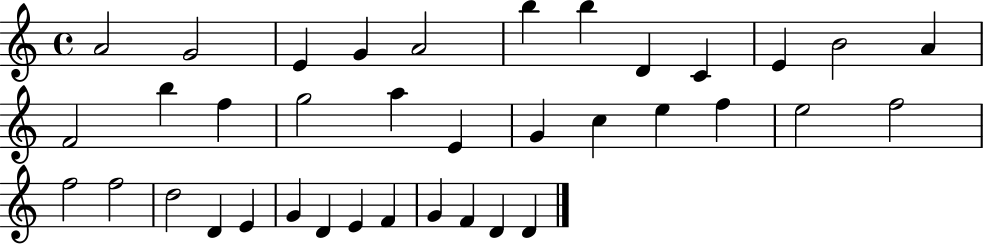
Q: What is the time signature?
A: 4/4